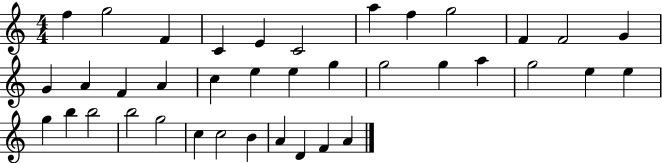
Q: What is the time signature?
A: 4/4